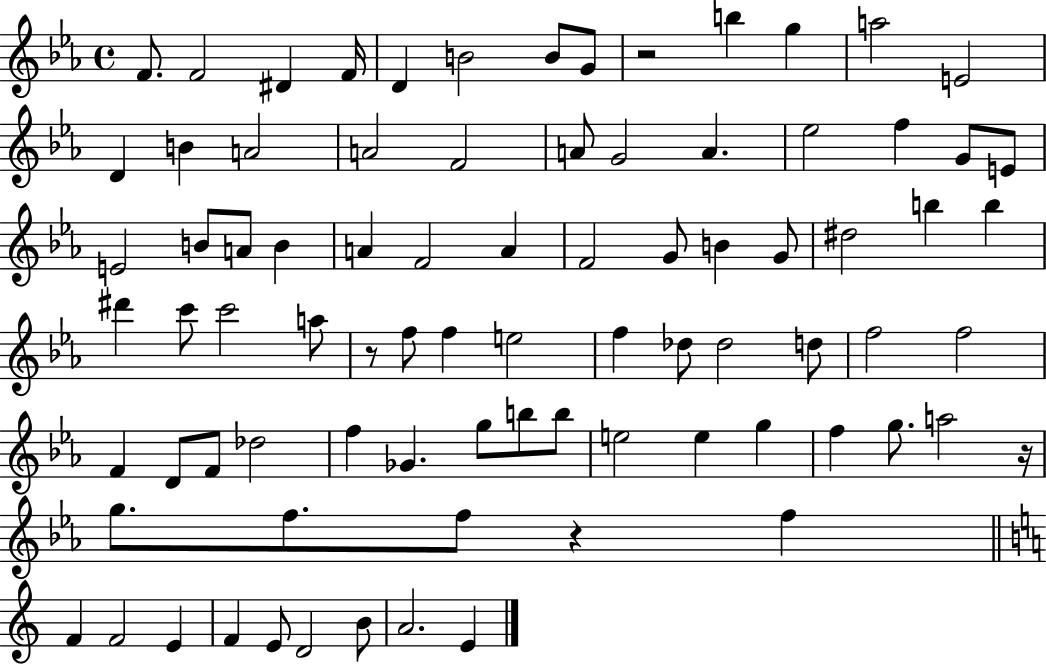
F4/e. F4/h D#4/q F4/s D4/q B4/h B4/e G4/e R/h B5/q G5/q A5/h E4/h D4/q B4/q A4/h A4/h F4/h A4/e G4/h A4/q. Eb5/h F5/q G4/e E4/e E4/h B4/e A4/e B4/q A4/q F4/h A4/q F4/h G4/e B4/q G4/e D#5/h B5/q B5/q D#6/q C6/e C6/h A5/e R/e F5/e F5/q E5/h F5/q Db5/e Db5/h D5/e F5/h F5/h F4/q D4/e F4/e Db5/h F5/q Gb4/q. G5/e B5/e B5/e E5/h E5/q G5/q F5/q G5/e. A5/h R/s G5/e. F5/e. F5/e R/q F5/q F4/q F4/h E4/q F4/q E4/e D4/h B4/e A4/h. E4/q